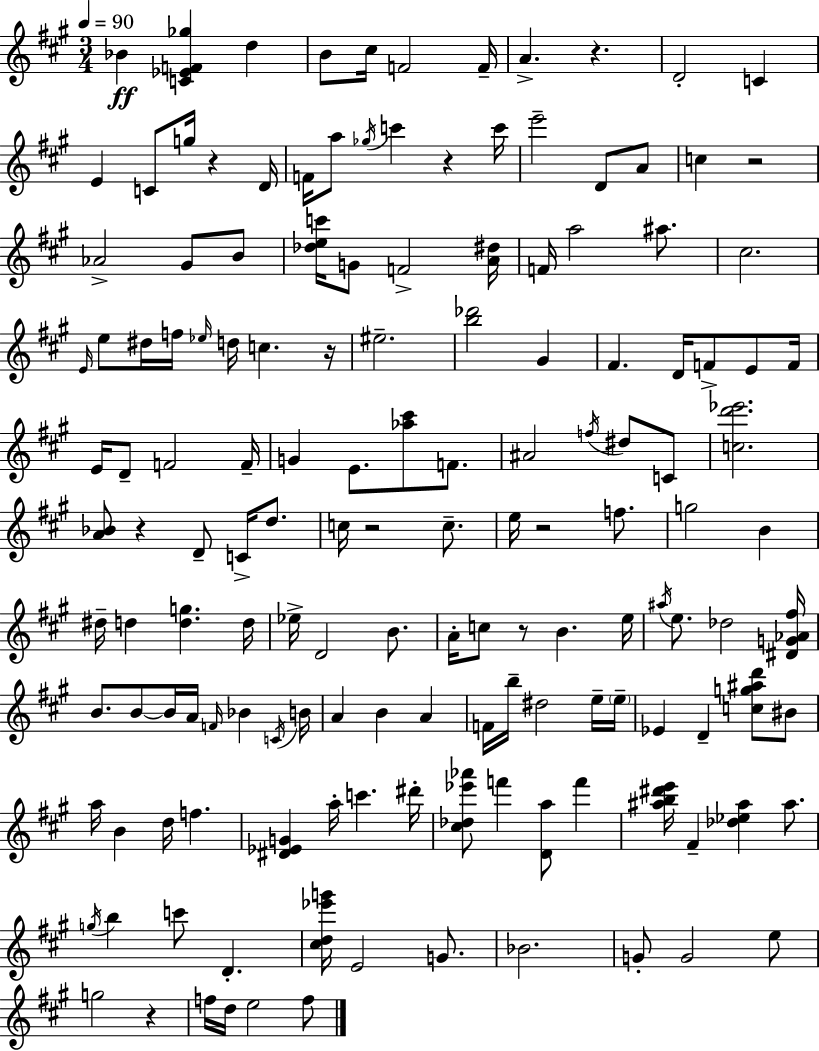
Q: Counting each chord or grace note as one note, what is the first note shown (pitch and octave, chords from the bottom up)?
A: Bb4